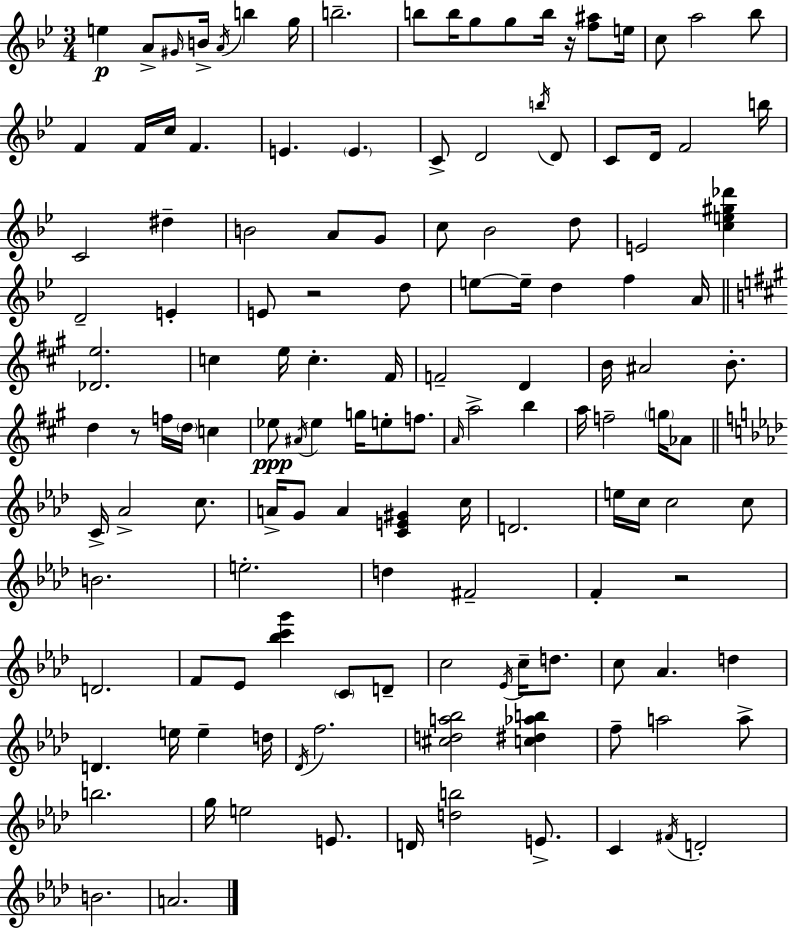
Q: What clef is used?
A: treble